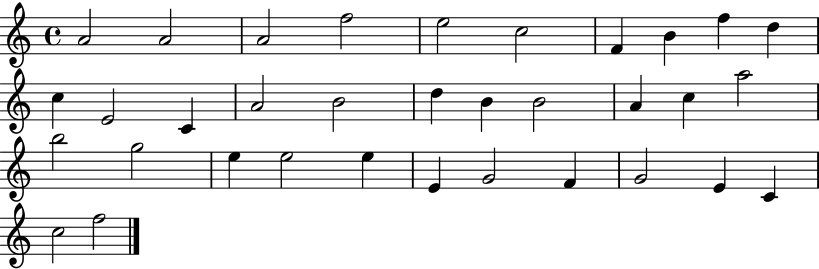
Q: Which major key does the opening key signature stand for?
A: C major